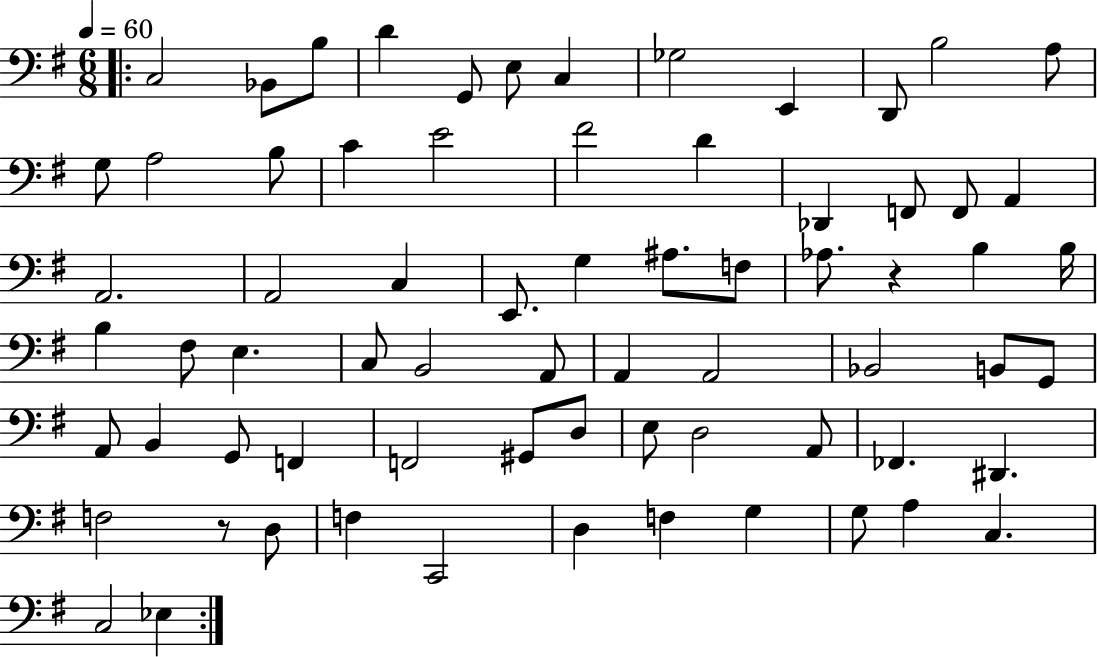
{
  \clef bass
  \numericTimeSignature
  \time 6/8
  \key g \major
  \tempo 4 = 60
  \repeat volta 2 { \bar ".|:" c2 bes,8 b8 | d'4 g,8 e8 c4 | ges2 e,4 | d,8 b2 a8 | \break g8 a2 b8 | c'4 e'2 | fis'2 d'4 | des,4 f,8 f,8 a,4 | \break a,2. | a,2 c4 | e,8. g4 ais8. f8 | aes8. r4 b4 b16 | \break b4 fis8 e4. | c8 b,2 a,8 | a,4 a,2 | bes,2 b,8 g,8 | \break a,8 b,4 g,8 f,4 | f,2 gis,8 d8 | e8 d2 a,8 | fes,4. dis,4. | \break f2 r8 d8 | f4 c,2 | d4 f4 g4 | g8 a4 c4. | \break c2 ees4 | }
}